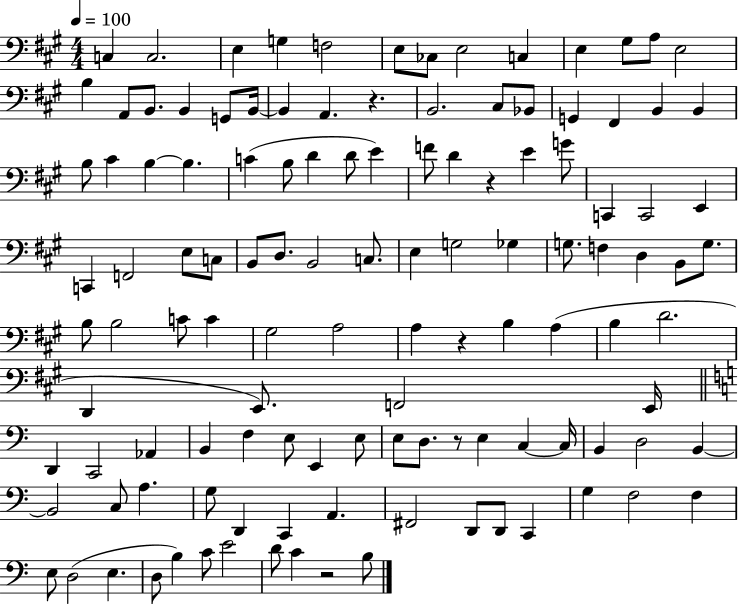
C3/q C3/h. E3/q G3/q F3/h E3/e Cb3/e E3/h C3/q E3/q G#3/e A3/e E3/h B3/q A2/e B2/e. B2/q G2/e B2/s B2/q A2/q. R/q. B2/h. C#3/e Bb2/e G2/q F#2/q B2/q B2/q B3/e C#4/q B3/q B3/q. C4/q B3/e D4/q D4/e E4/q F4/e D4/q R/q E4/q G4/e C2/q C2/h E2/q C2/q F2/h E3/e C3/e B2/e D3/e. B2/h C3/e. E3/q G3/h Gb3/q G3/e. F3/q D3/q B2/e G3/e. B3/e B3/h C4/e C4/q G#3/h A3/h A3/q R/q B3/q A3/q B3/q D4/h. D2/q E2/e. F2/h E2/s D2/q C2/h Ab2/q B2/q F3/q E3/e E2/q E3/e E3/e D3/e. R/e E3/q C3/q C3/s B2/q D3/h B2/q B2/h C3/e A3/q. G3/e D2/q C2/q A2/q. F#2/h D2/e D2/e C2/q G3/q F3/h F3/q E3/e D3/h E3/q. D3/e B3/q C4/e E4/h D4/e C4/q R/h B3/e